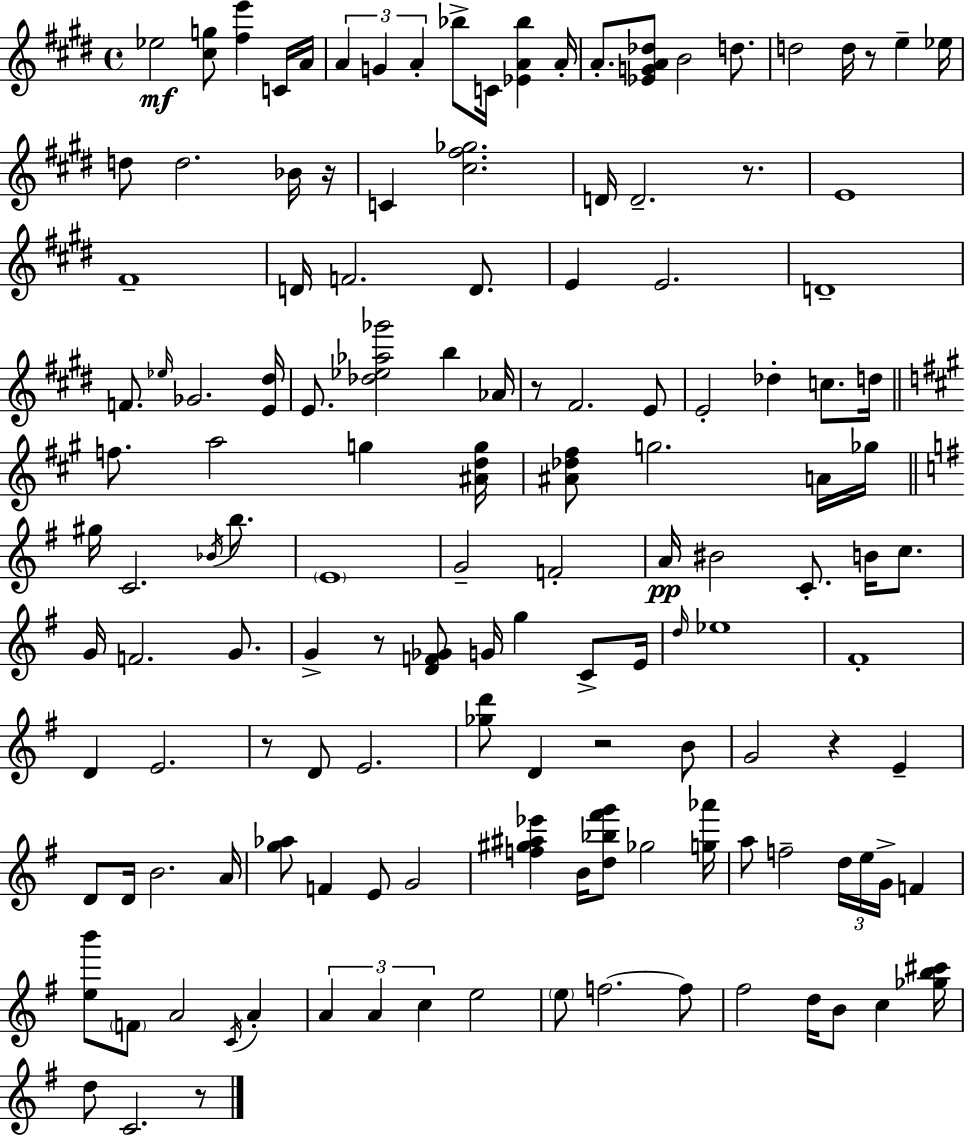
X:1
T:
M:C
L:1/8
K:E
!mf!_e4 [c=g] [f=e']2 =C/2 A/2 | (3A2 =G2 .A2 !accent!_b =C/2 [_EA_b]2 .A/2 | .A3/2 [_E=GA_d] B4 =d3/2 | =d4 =d/2 z !tenuto!e2 _e/2 |
=d =d6 _B/2 z/2 | =C2 [^cf_g]6 | =D/2 !tenuto!=D6 z3/2 | E8 |
!tenuto!F8 | =D/2 =F6 =D3/2 | E2 E6 | !tenuto!=D8 |
=F3/2 {_e/2} _G6 [=Ed]/2 | E3/2 [_d_e_a_g']4 b2 _A/2 | z F6 E | .E4 ._d2 =c3/2 =d/2 ||
K:A
=f3/2 a4 =g2 [^Ad=g]/2 | [^A_df] =g6 =A/2 _g/2 ||
K:G
^g/2 C6 {/_B/2} =b3/2 | E8 | !tenuto!G4 .=F4 | !pp!A/2 ^B4 .C3/2 =B/2 c3/2 |
G/2 =F6 G3/2 | !accent!G2 z [D=F_G] =G/2 =g2 !accent!C E/2 | {d/2} _e8 | .F8 |
D2 E6 | z D E6 | [_gd'] D2 z4 B | G4 z2 !tenuto!E2 |
D D/2 B6 A/2 | [g_a] =F2 E G4 | [=f^g^a_e']2 B/2 [d_b^f'=g'] _g4 [=g_a']/2 | a !tenuto!=f4 (3d/2 e/2 !accent!G/2 =F2 |
[eb'] =F A4 {/C/2} .A2 | (3A2 A2 c2 e4 | e =f6- =f | f4 d/2 B c2 [_gb^c']/2 |
d C6 z |]